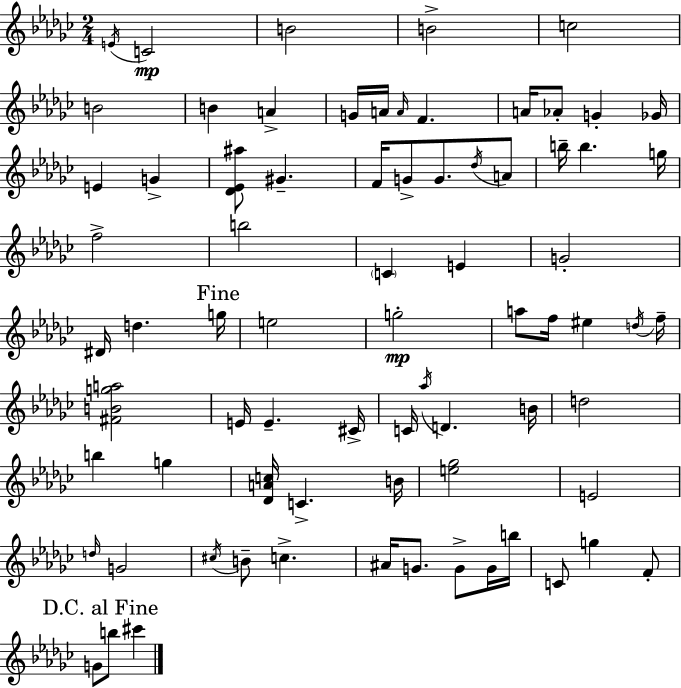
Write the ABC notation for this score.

X:1
T:
M:2/4
L:1/8
K:Ebm
{/=E/2} !mp!=C4 | =B4 | !accent!=B4 | =c4 |
=B4 | =B2 !accent!=A2 | =G/2 =A/2 {=A/2} F3 | =A/2 ._A .=G2 _G/2 |
=E2 !accent!=G2 | [DE^a] !tenuto!^G3 | F/2 !accent!=G =G3/2 {/d/2} =A | !tenuto!=b/2 =b3 =g/2 |
!accent!f4 | =b4 | =C2 =E2 | .=G4 |
^D/2 =d3 =g/2 "^Fine"| =e4 | !mp!.=g4 | =a f/2 ^e2 {/=d/2} !tenuto!f/2 |
[^F=B=g=a]4 | =E/2 !tenuto!=E3 !accent!^C/2 | =C/2 {/a/2} =D3 =B/2 | =d4 |
=b2 =g2 | [D=A=c]/2 !accent!=C3 =B/2 | [=eg]4 | =E4 |
{=d/2} =G4 | {/^c/2} !tenuto!=B !accent!=c3 | ^A/2 =G3/2 !accent!=G =G/2 =b/2 | =C =g2 .F |
=G =b ^c'2 "^D.C. al Fine"|]